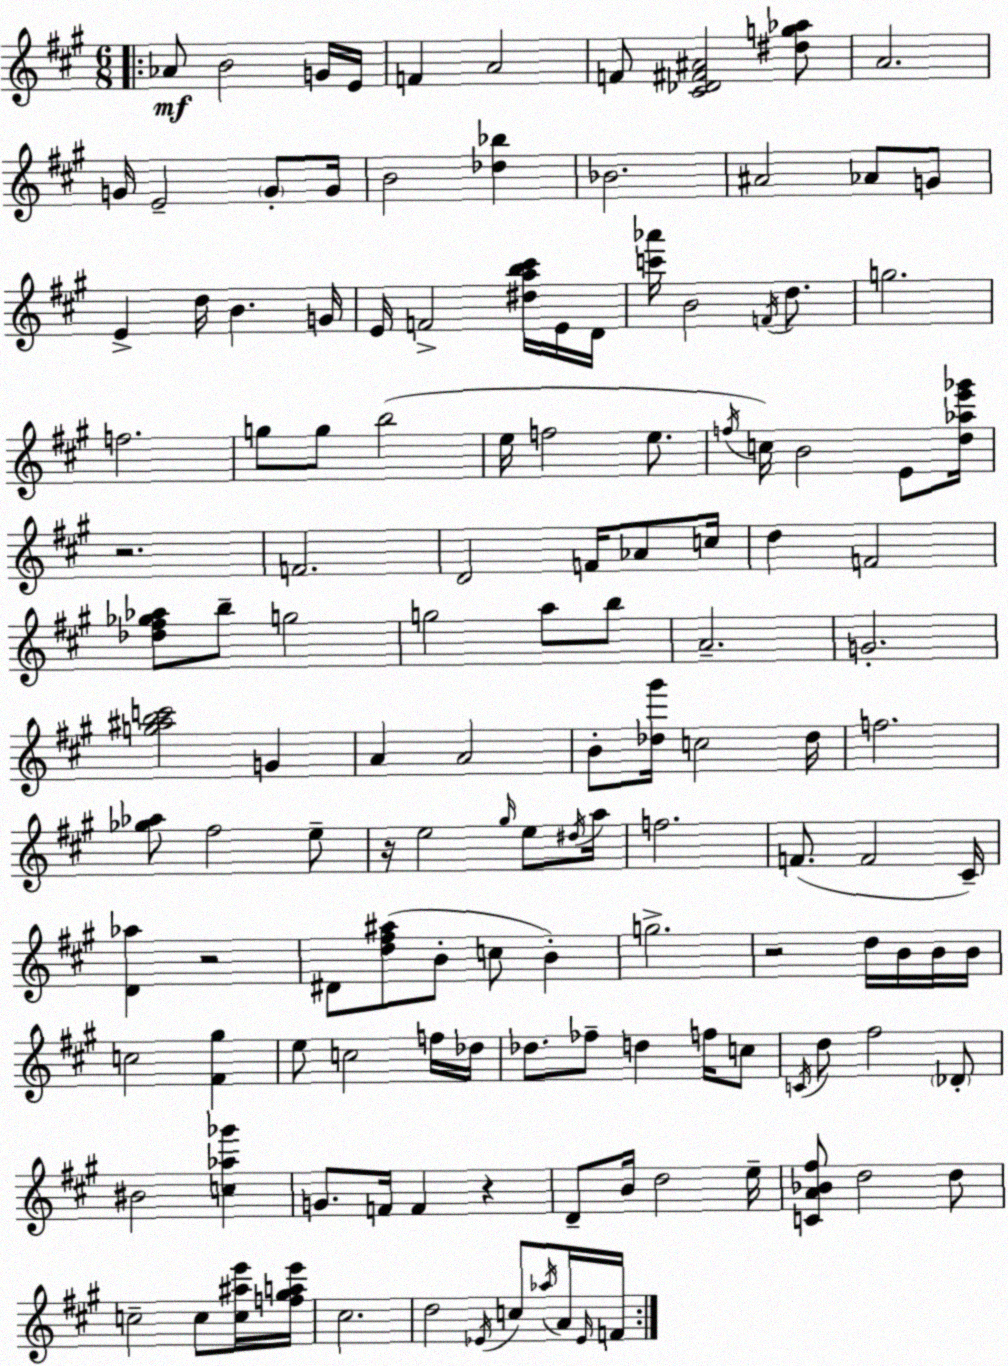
X:1
T:
M:6/8
L:1/8
K:A
|: !mf!_A B4 =G/2 E/2 | =F2 A4 | =F [C_D^F^A]4 [^d=g_a] | A6 |
=G/2 !tenuto!E4 .=G =G/2 | B4 [_d_b]2 | _B6 | ^A4 _A =G |
!accent!E2 d/2 B3 =G/2 | E/2 !accent!=F4 [^dabc']/2 E/2 =D/2 | [=c'_a']/2 B4 {/=F/2} d3/2 | =g6 |
=f6 | =g =g (b4 | e/2 =f4 e3/2 | {/=f/2} =c/2) B4 E [d_ae'_g']/2 |
z6 | =F6 | D4 =F/2 _A =c/2 | d2 =F4 |
[_df_g_a] !tenuto!b =g4 | =g4 a b | !tenuto!A6 | .=G6 |
[=g^ab=c']4 =G2 | A2 A4 | .B [_dg']/2 =c4 _d/2 | =f6 |
[_g_a] f4 !tenuto!e | z/2 e4 {g/2} e {/^d/2} a/2 | =f6 | (=F3/2 =F4 !tenuto!C/2) |
[D_a]2 z4 | ^D ([=df^a] .B =c .B2) | !accent!=g6 | z4 d/2 B/2 B/2 B/2 |
=c4 [Fg]2 | e =c4 =f/2 _d/2 | _d3/2 !tenuto!_f =d2 =f/2 =c | {/=C/2} d f4 ._D |
^B4 [=c_a_g']2 | =G3/2 =F/2 =F2 z2 | !tenuto!D B/2 d4 !tenuto!e/2 | [=CA_Bf] d4 d |
!tenuto!=c4 =c [=c^ae']/2 [=fg=ae']/2 | c6 | d4 {/_E/2} =c {/_a/2} =A/2 {_E/2} =F/2 :|